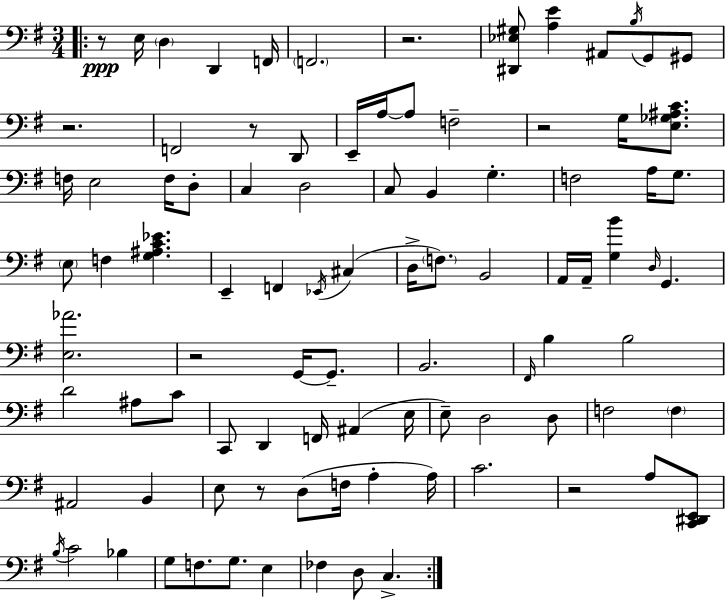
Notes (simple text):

R/e E3/s D3/q D2/q F2/s F2/h. R/h. [D#2,Eb3,G#3]/e [A3,E4]/q A#2/e {B3/s} G2/e G#2/e R/h. F2/h R/e D2/e E2/s A3/s A3/e F3/h R/h G3/s [E3,Gb3,A#3,C4]/e. F3/s E3/h F3/s D3/e C3/q D3/h C3/e B2/q G3/q. F3/h A3/s G3/e. E3/e F3/q [G3,A#3,C4,Eb4]/q. E2/q F2/q {Eb2/s} C#3/q D3/s F3/e. B2/h A2/s A2/s [G3,B4]/q {D3/s} G2/q. [E3,Ab4]/h. R/h G2/s G2/e. B2/h. {F#2/s} B3/q B3/h D4/h A#3/e C4/e C2/e D2/q F2/s A#2/q E3/s E3/e D3/h D3/e F3/h F3/q A#2/h B2/q E3/e R/e D3/e F3/s A3/q A3/s C4/h. R/h A3/e [C2,D#2,E2]/e {B3/s} C4/h Bb3/q G3/e F3/e. G3/e. E3/q Fb3/q D3/e C3/q.